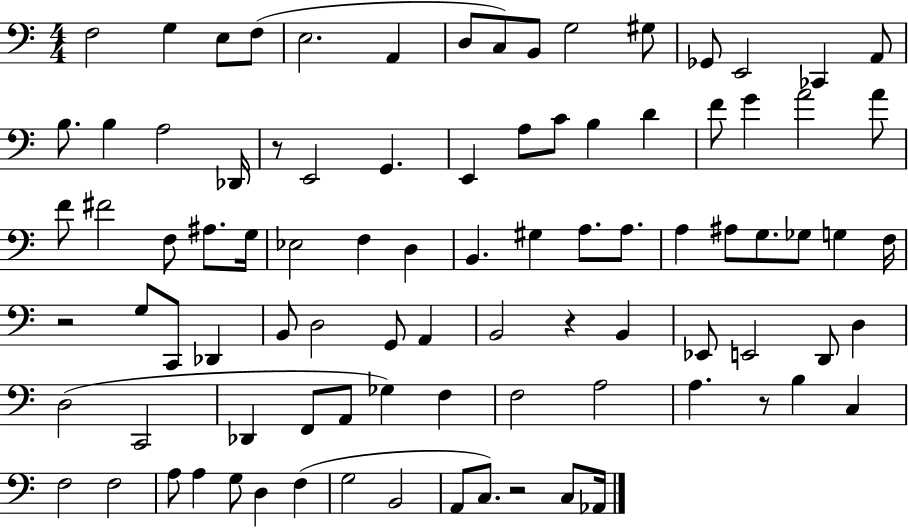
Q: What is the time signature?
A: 4/4